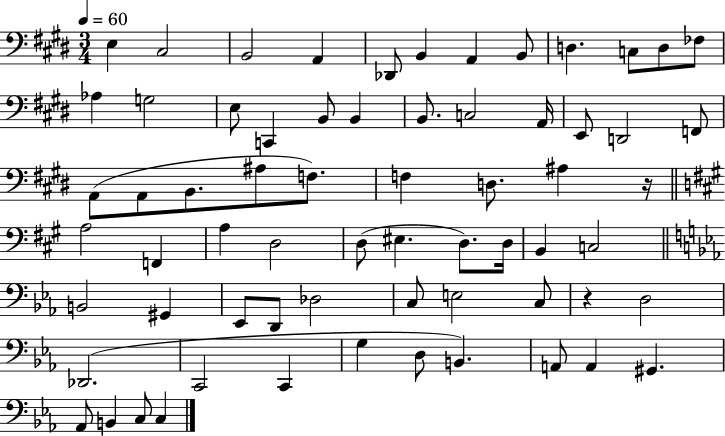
{
  \clef bass
  \numericTimeSignature
  \time 3/4
  \key e \major
  \tempo 4 = 60
  e4 cis2 | b,2 a,4 | des,8 b,4 a,4 b,8 | d4. c8 d8 fes8 | \break aes4 g2 | e8 c,4 b,8 b,4 | b,8. c2 a,16 | e,8 d,2 f,8 | \break a,8( a,8 b,8. ais8 f8.) | f4 d8. ais4 r16 | \bar "||" \break \key a \major a2 f,4 | a4 d2 | d8( eis4. d8.) d16 | b,4 c2 | \break \bar "||" \break \key ees \major b,2 gis,4 | ees,8 d,8 des2 | c8 e2 c8 | r4 d2 | \break des,2.( | c,2 c,4 | g4 d8 b,4.) | a,8 a,4 gis,4. | \break aes,8 b,4 c8 c4 | \bar "|."
}